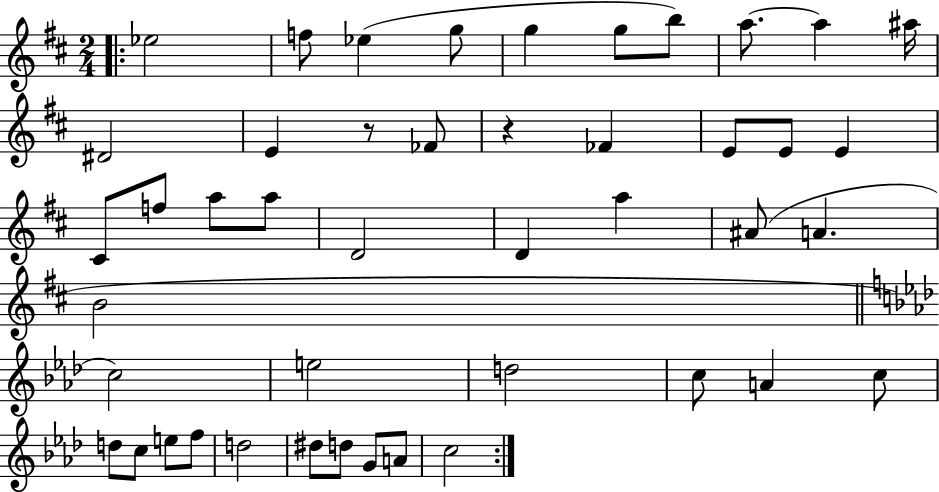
{
  \clef treble
  \numericTimeSignature
  \time 2/4
  \key d \major
  \repeat volta 2 { \bar ".|:" ees''2 | f''8 ees''4( g''8 | g''4 g''8 b''8) | a''8.~ a''4 ais''16 | \break dis'2 | e'4 r8 fes'8 | r4 fes'4 | e'8 e'8 e'4 | \break cis'8 f''8 a''8 a''8 | d'2 | d'4 a''4 | ais'8( a'4. | \break b'2 | \bar "||" \break \key f \minor c''2) | e''2 | d''2 | c''8 a'4 c''8 | \break d''8 c''8 e''8 f''8 | d''2 | dis''8 d''8 g'8 a'8 | c''2 | \break }
}